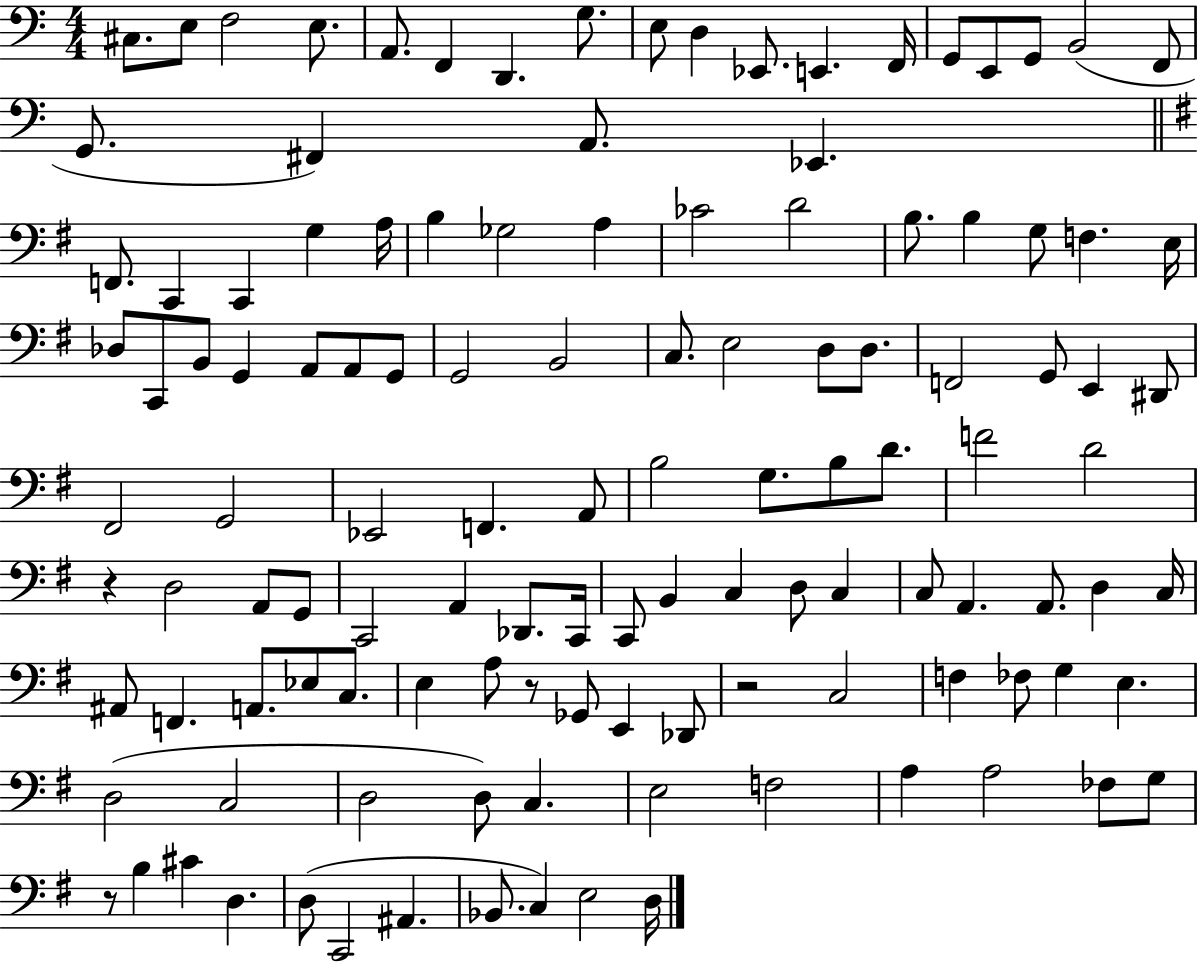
C#3/e. E3/e F3/h E3/e. A2/e. F2/q D2/q. G3/e. E3/e D3/q Eb2/e. E2/q. F2/s G2/e E2/e G2/e B2/h F2/e G2/e. F#2/q A2/e. Eb2/q. F2/e. C2/q C2/q G3/q A3/s B3/q Gb3/h A3/q Cb4/h D4/h B3/e. B3/q G3/e F3/q. E3/s Db3/e C2/e B2/e G2/q A2/e A2/e G2/e G2/h B2/h C3/e. E3/h D3/e D3/e. F2/h G2/e E2/q D#2/e F#2/h G2/h Eb2/h F2/q. A2/e B3/h G3/e. B3/e D4/e. F4/h D4/h R/q D3/h A2/e G2/e C2/h A2/q Db2/e. C2/s C2/e B2/q C3/q D3/e C3/q C3/e A2/q. A2/e. D3/q C3/s A#2/e F2/q. A2/e. Eb3/e C3/e. E3/q A3/e R/e Gb2/e E2/q Db2/e R/h C3/h F3/q Fb3/e G3/q E3/q. D3/h C3/h D3/h D3/e C3/q. E3/h F3/h A3/q A3/h Fb3/e G3/e R/e B3/q C#4/q D3/q. D3/e C2/h A#2/q. Bb2/e. C3/q E3/h D3/s